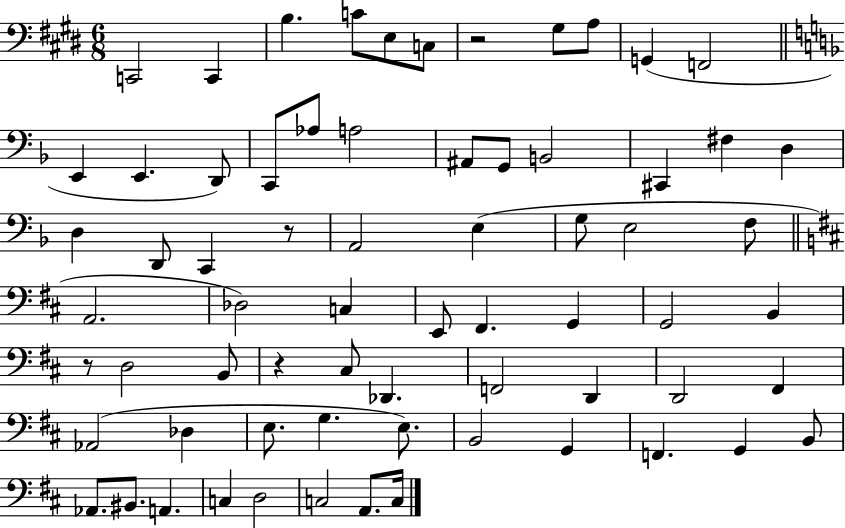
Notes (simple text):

C2/h C2/q B3/q. C4/e E3/e C3/e R/h G#3/e A3/e G2/q F2/h E2/q E2/q. D2/e C2/e Ab3/e A3/h A#2/e G2/e B2/h C#2/q F#3/q D3/q D3/q D2/e C2/q R/e A2/h E3/q G3/e E3/h F3/e A2/h. Db3/h C3/q E2/e F#2/q. G2/q G2/h B2/q R/e D3/h B2/e R/q C#3/e Db2/q. F2/h D2/q D2/h F#2/q Ab2/h Db3/q E3/e. G3/q. E3/e. B2/h G2/q F2/q. G2/q B2/e Ab2/e. B#2/e. A2/q. C3/q D3/h C3/h A2/e. C3/s